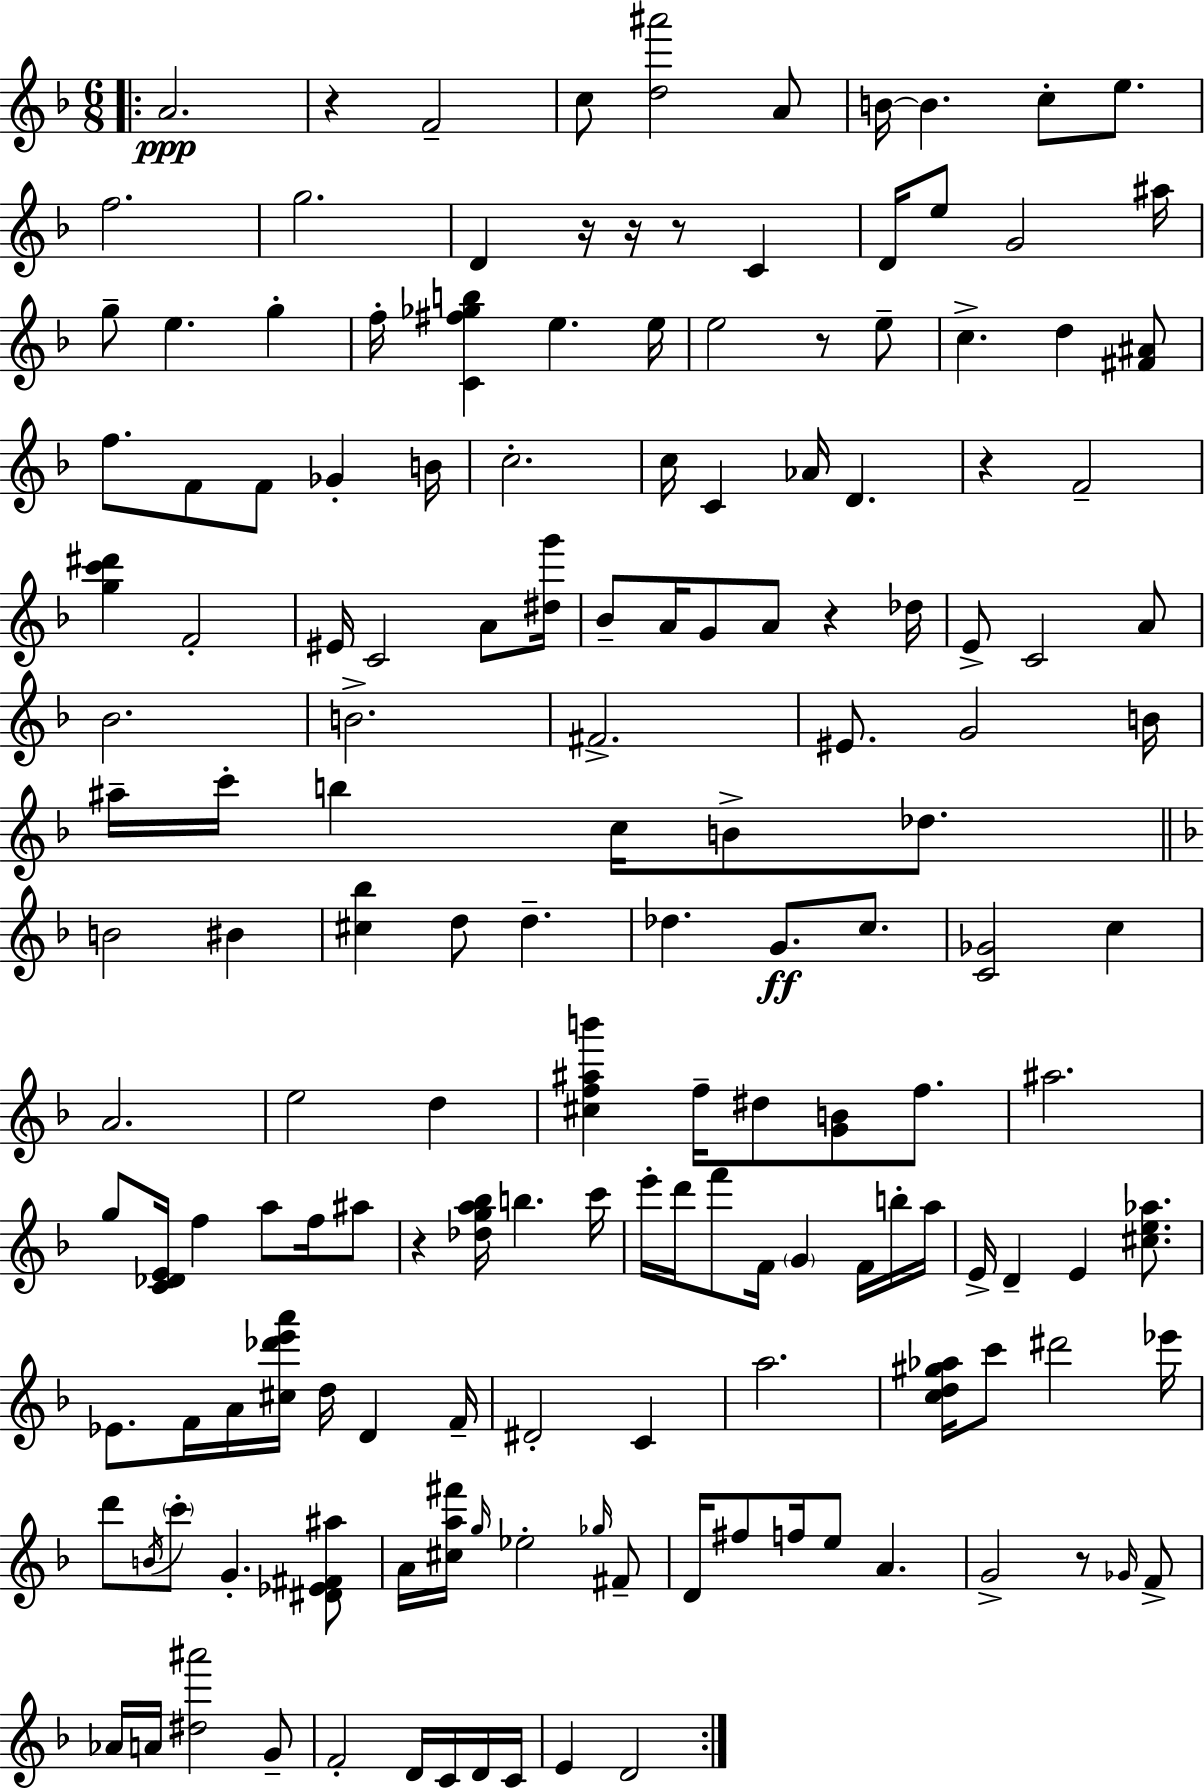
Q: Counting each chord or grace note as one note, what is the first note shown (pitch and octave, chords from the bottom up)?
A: A4